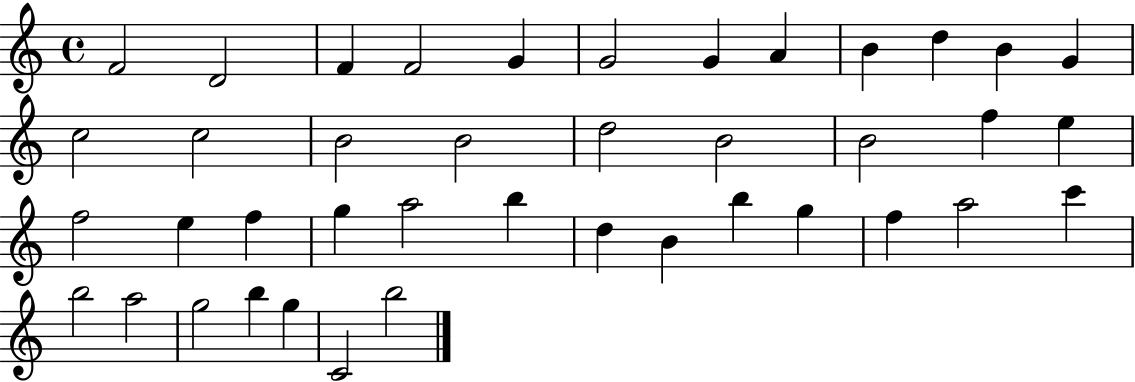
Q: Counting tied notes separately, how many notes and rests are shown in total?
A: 41